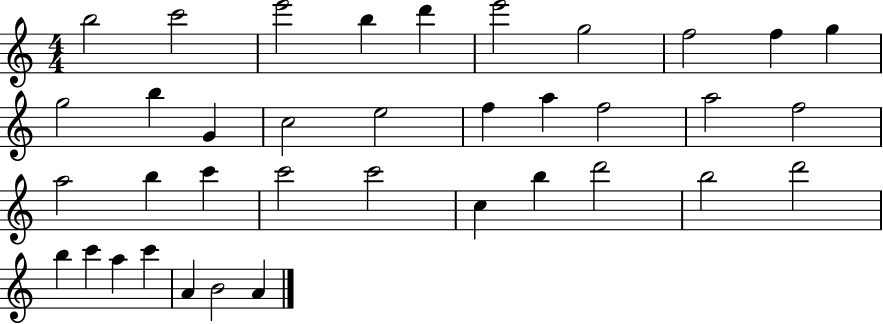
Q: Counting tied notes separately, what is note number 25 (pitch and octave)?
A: C6